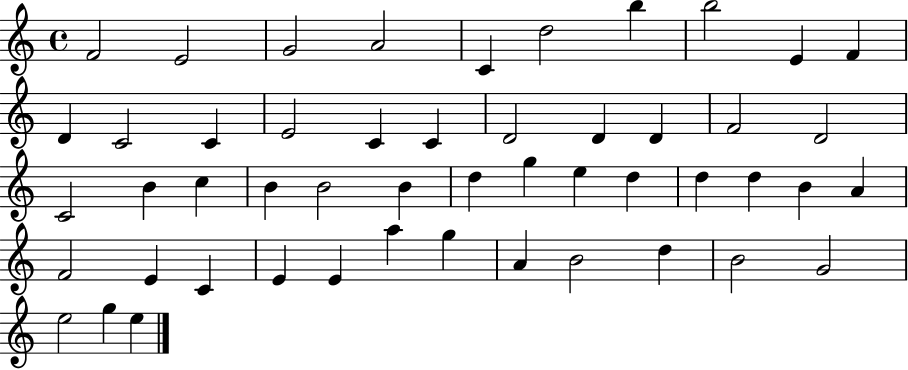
X:1
T:
M:C
L:1/8
K:C
F4 E4 | G4 A4 | C2 d4 b2 | b4 E2 F2 |
D2 C4 C2 | E4 C2 C2 | D4 D2 D2 | F4 D4 |
C4 B2 c2 | B2 B4 B2 | d2 g2 e2 d2 | d2 d2 B2 A2 |
F4 E2 C2 | E2 E2 a2 g2 | A2 B4 d2 | B4 G4 |
e4 g2 e2 |]